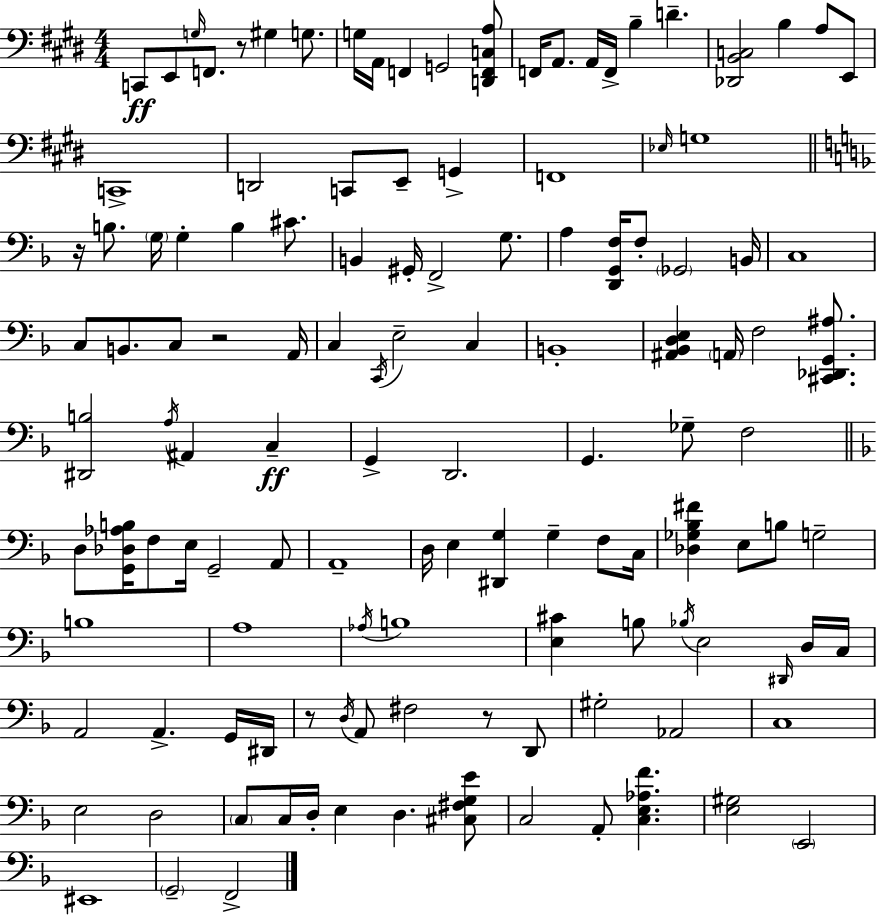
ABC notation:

X:1
T:
M:4/4
L:1/8
K:E clef=bass
!ff!=C,, E,, {=G,/2} =F,,3/2 z ^G,2 =G,3/2 | =G,/2 A,,/2 =F,,2 =G,,4 [=D,,=F,,=C,A,] | =F,,/2 A,,3/2 A,,/2 !accent!=F,,/2 !tenuto!B,2 !tenuto!=D3 | [_D,,B,,=C,]4 B,2 A, E,, |
!accent!=C,,8 | =D,,4 =C,, !tenuto!E,, !accent!=G,,2 | =F,,8 | {_E,/2} =G,8 ||
K:F clef=bass
z/2 =B,3/2 G,/2 .G,2 =B,2 ^C3/2 | =B,,2 .^G,,/2 !accent!F,,4 =G,3/2 | A,2 [D,,G,,F,]/2 .F, _G,,4 =B,,/2 | C,8 |
C, =B,,3/2 C, z4 A,,/2 | C,2 {/C,,/2} !tenuto!E,4 C,2 | .=B,,8 | [^A,,B,,D,E,]2 =A,,/2 F,4 [^C,,_D,,G,,^A,]3/2 |
[^D,,=B,]4 {/A,/2} ^A,,2 !ff!!tenuto!C,2 | !accent!G,,2 D,,6 | G,,3 !tenuto!_G, F,4 ||
K:Dm clef=bass
D, [G,,_D,_A,=B,]/2 F, E,/2 !tenuto!G,,4 =A,, | !tenuto!A,,8 | D,/2 E,2 [^D,,G,]2 !tenuto!G,2 F, C,/2 | [_D,_G,B,^F]2 E, =B, !tenuto!=G,4 |
=B,8 | A,8 | {/_A,/2} =B,8 | [E,^C]2 =B, {/_B,/2} E,4 {^D,,/2} =D,/2 =C,/2 |
A,,4 !accent!A,,3 G,,/2 ^D,,/2 | z {/D,/2} A,, ^F,4 z D,, | .^G,4 _A,,4 | C,8 |
E,4 D,4 | C, C,/2 .D,/2 E,2 D,3 [^C,^F,G,E] | C,4 .A,, [C,E,_A,F]3 | [E,^G,]4 E,,4 |
^E,,8 | !tenuto!G,,4 !accent!F,,4 |]